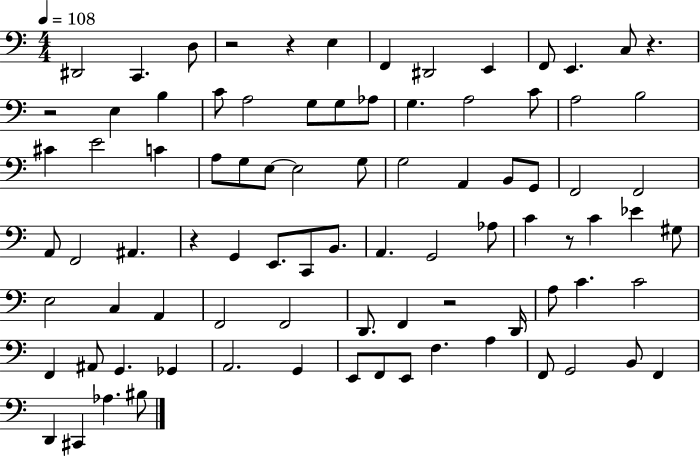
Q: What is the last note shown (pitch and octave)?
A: B#3